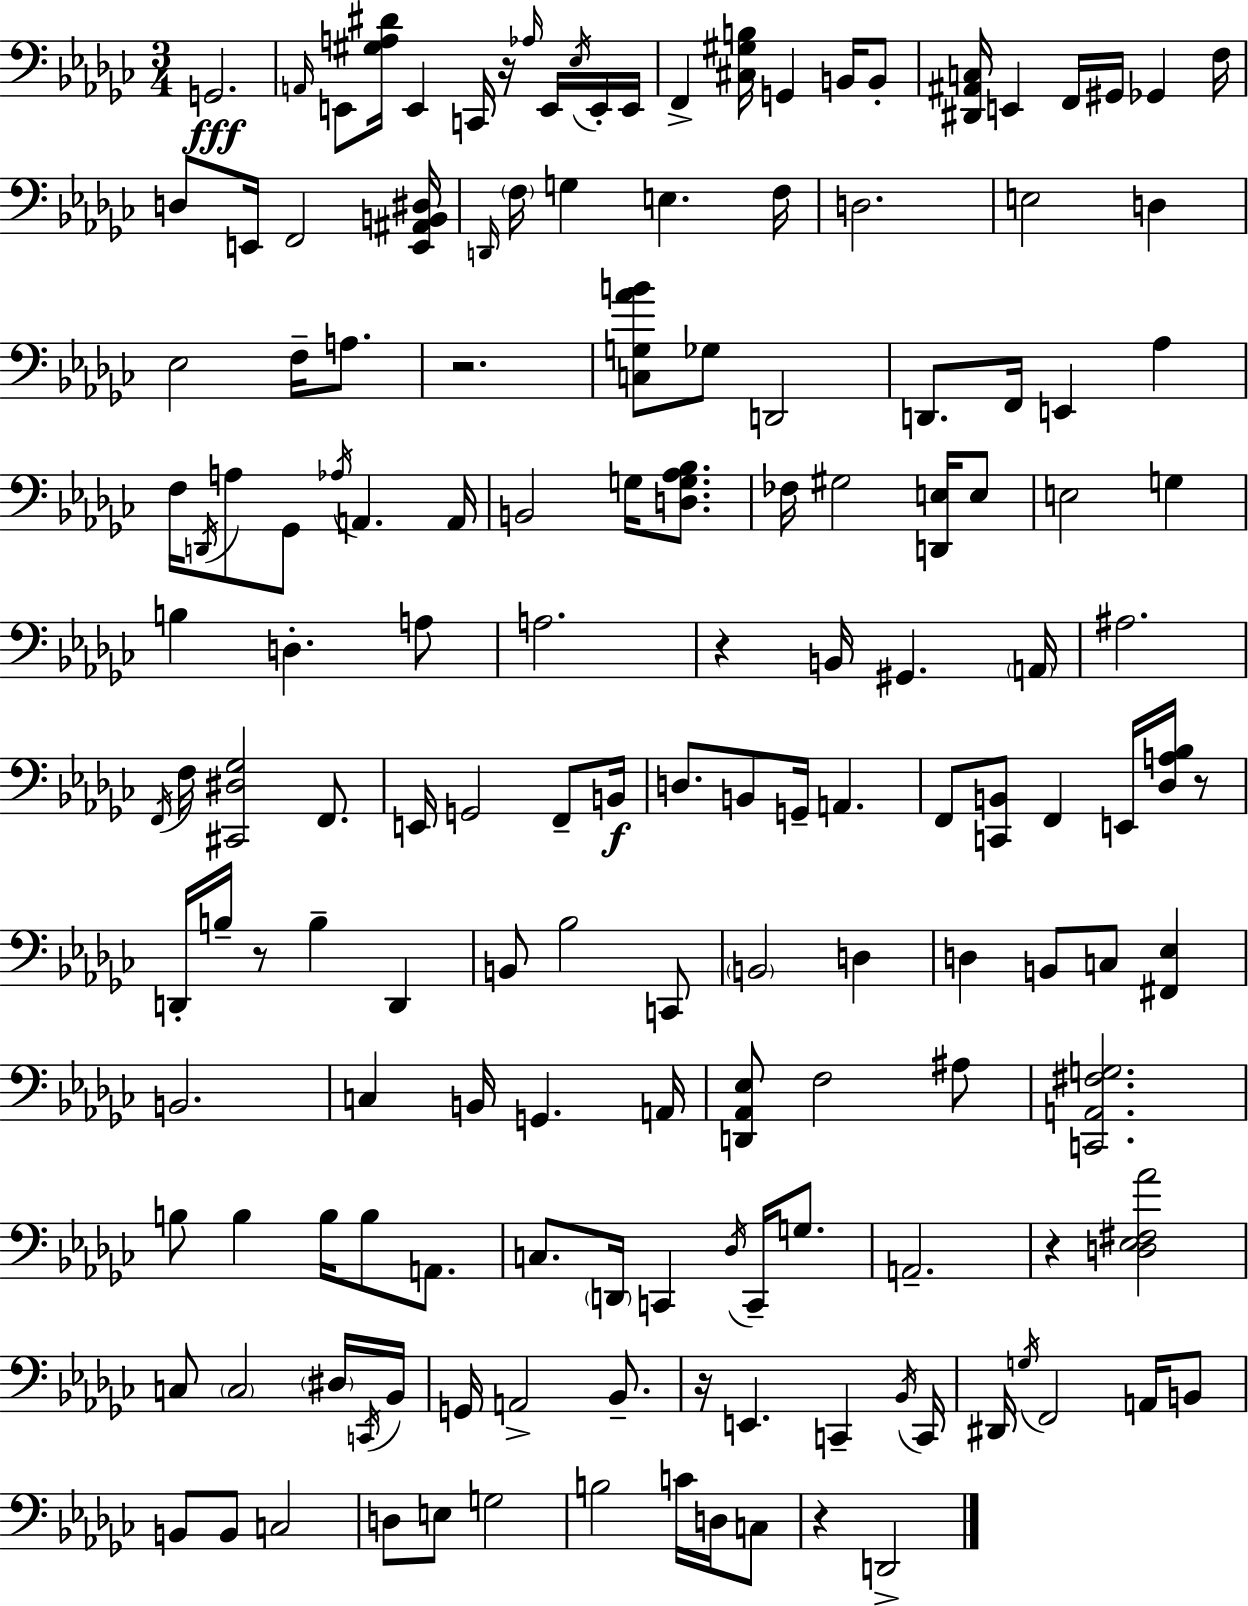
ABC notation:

X:1
T:
M:3/4
L:1/8
K:Ebm clef=bass
!fff!=G,,6 | {=A,,/2} =E,, [^G,=A,^D]/2 =E,,2 =C,,/2 z/2 {_A,/2} =E,,/2 {/_E,/2} .=E,,/2 =E,,/2 | !accent!F,,2 [^C,^G,=B,]/2 =G,,2 =B,,/2 .=B,, | [^D,,^A,,=C,]/2 =E,,2 F,,/2 ^G,,/2 _G,,2 F,/2 |
=D, =E,,/2 F,,4 [=E,,^A,,=B,,^D,]/2 | {=D,,/2} F,/2 =G,2 =E,3 F,/2 | =D,6 | =E,4 =D,2 |
E,4 !tenuto!F,/2 =A,3/2 | z6 | [=C,=G,A=B] _G, =D,,4 | =D,,3/2 F,,/2 =E,,2 A,2 |
F,/2 {/=D,,/2} =A, G,, {/_A,/2} =A,,3 =A,,/2 | =B,,4 =G,/2 [=D,=G,A,_B,]3/2 | _F,/2 ^G,4 [=D,,=E,]/2 =E, | =E,4 =G,2 |
=B,2 .=D,3 =A, | =A,6 | z2 =B,,/2 ^G,,3 =A,,/2 | ^A,6 |
{/F,,/2} F,/2 [^C,,^D,G,]4 F,,3/2 | =E,,/2 =G,,4 !tenuto!F,, !f!=B,,/2 | =D,3/2 =B,, !tenuto!=G,,/2 =A,,3 | F,, [=C,,=B,,] F,,2 =E,,/2 [D,=A,_B,]/2 z |
.=D,,/2 !tenuto!=B,/2 z !tenuto!=B,2 =D,,2 | =B,, _B,4 =C,, | =B,,4 =D,2 | =D,2 =B,, =C, [^F,,E,]2 |
=B,,6 | =C,2 =B,,/2 =G,,3 =A,,/2 | [=D,,A,,E,] F,4 ^A, | [=C,,=A,,^F,=G,]6 |
=B, =B,2 =B,/2 =B, =A,,3/2 | =C,3/2 =D,,/2 =C,,2 {/_D,/2} !tenuto!=C,,/2 =G,3/2 | !tenuto!=A,,6 | z2 [=D,E,^F,A]4 |
=C, =C,4 ^D,/2 {/=C,,/2} B,,/2 | =G,,/2 !accent!=A,,4 !tenuto!B,,3/2 | z/2 =E,,3 !tenuto!=C,,2 {/B,,/2} =C,,/2 | ^D,,/2 {/=G,/2} F,,4 =A,,/2 =B,, |
=B,, =B,, =C,4 | =D, =E, =G,4 | =B,4 =C/2 =D,/2 =C, | z2 !accent!=D,,4 |]